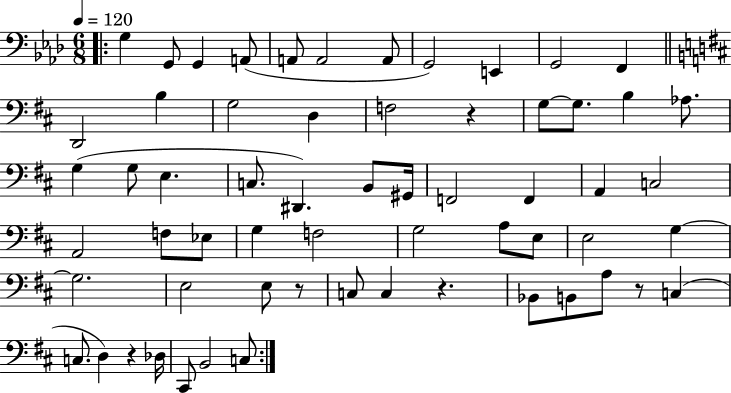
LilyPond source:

{
  \clef bass
  \numericTimeSignature
  \time 6/8
  \key aes \major
  \tempo 4 = 120
  \repeat volta 2 { \bar ".|:" g4 g,8 g,4 a,8( | a,8 a,2 a,8 | g,2) e,4 | g,2 f,4 | \break \bar "||" \break \key b \minor d,2 b4 | g2 d4 | f2 r4 | g8~ g8. b4 aes8. | \break g4( g8 e4. | c8. dis,4.) b,8 gis,16 | f,2 f,4 | a,4 c2 | \break a,2 f8 ees8 | g4 f2 | g2 a8 e8 | e2 g4~ | \break g2. | e2 e8 r8 | c8 c4 r4. | bes,8 b,8 a8 r8 c4( | \break c8. d4) r4 des16 | cis,8 b,2 c8 | }
}